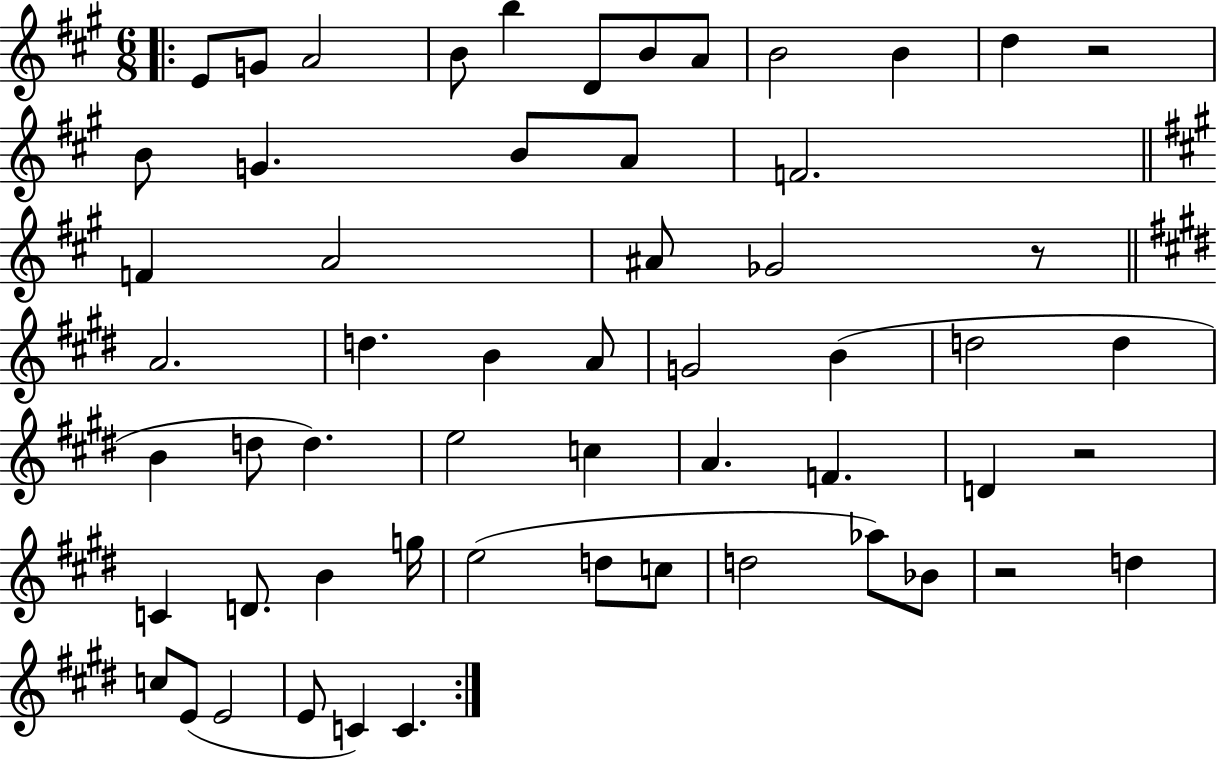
{
  \clef treble
  \numericTimeSignature
  \time 6/8
  \key a \major
  \repeat volta 2 { \bar ".|:" e'8 g'8 a'2 | b'8 b''4 d'8 b'8 a'8 | b'2 b'4 | d''4 r2 | \break b'8 g'4. b'8 a'8 | f'2. | \bar "||" \break \key a \major f'4 a'2 | ais'8 ges'2 r8 | \bar "||" \break \key e \major a'2. | d''4. b'4 a'8 | g'2 b'4( | d''2 d''4 | \break b'4 d''8 d''4.) | e''2 c''4 | a'4. f'4. | d'4 r2 | \break c'4 d'8. b'4 g''16 | e''2( d''8 c''8 | d''2 aes''8) bes'8 | r2 d''4 | \break c''8 e'8( e'2 | e'8 c'4) c'4. | }
}